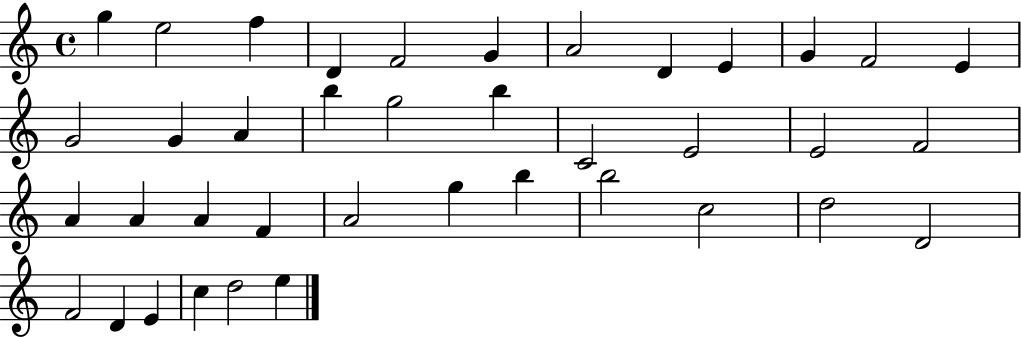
X:1
T:
M:C
L:1/8
K:C
g2 e4 f2 | D2 F4 G2 | A4 D2 E2 | G2 F4 E2 |
G4 G2 A2 | b2 g4 b2 | C4 E4 | E4 F4 |
A2 A2 A2 F2 | A4 g2 b2 | b4 c4 | d4 D4 |
F4 D2 E2 | c2 d4 e2 |]